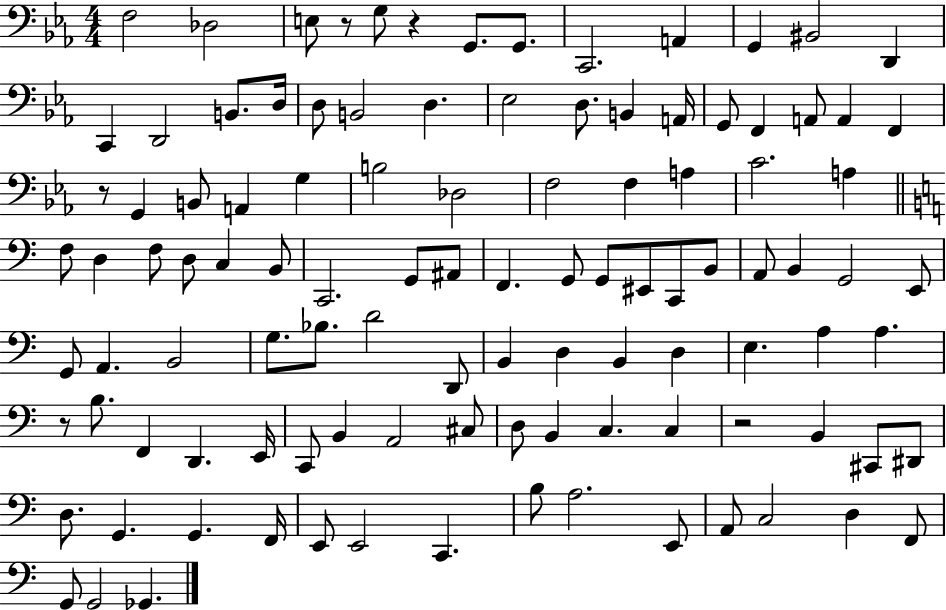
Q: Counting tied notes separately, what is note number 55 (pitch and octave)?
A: B2